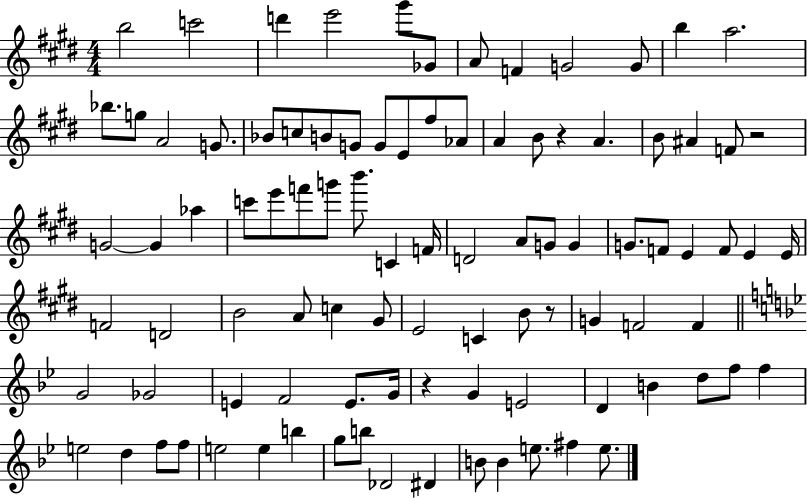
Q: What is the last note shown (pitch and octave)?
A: E5